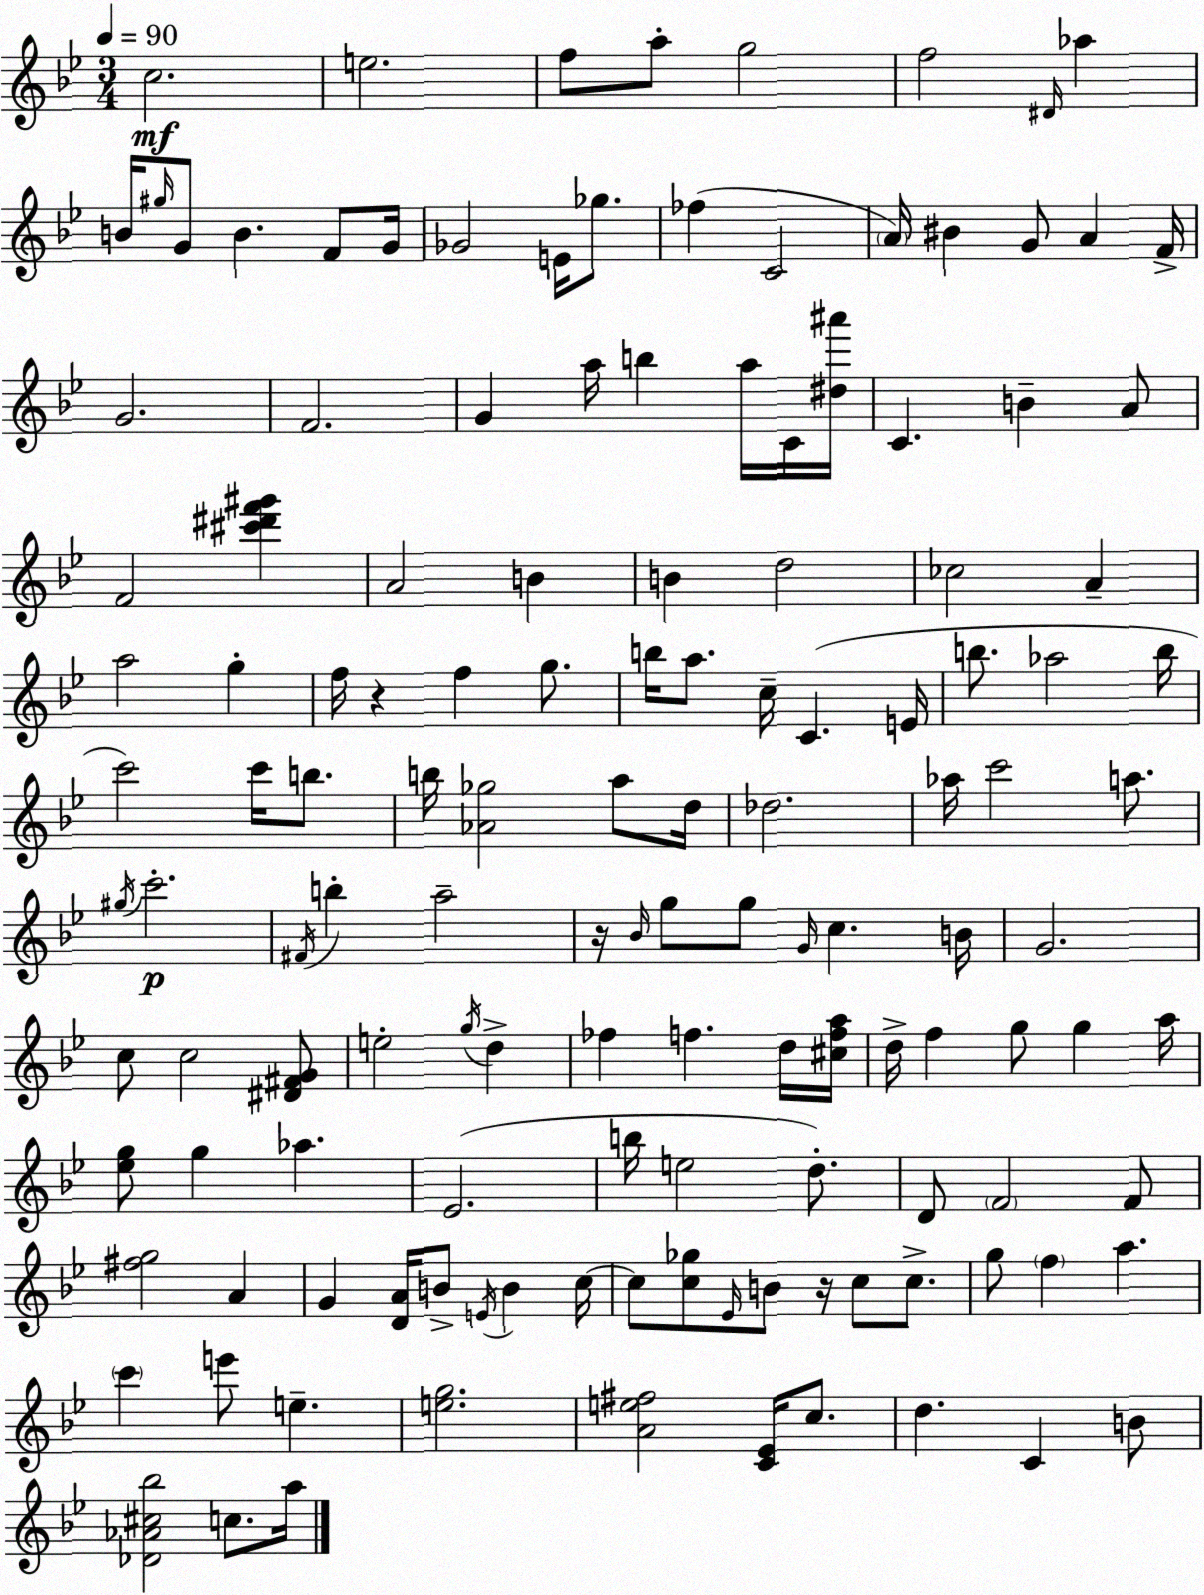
X:1
T:
M:3/4
L:1/8
Q:1/4=90
K:Gm
!mf!c6 | =e6 | f .a g4 | f4 {^D/2} _a2 |
=B/2 {^g/2} =G =B3 F =G/2 | _G4 =E/2 _g3/2 | (_f2 C4 | A/2) ^B2 G A2 !accent!F/2 |
G6 | F6 | G2 a/2 =b2 a/2 C/2 [^d^a']/2 | C3 !tenuto!=B2 A |
F4 [^c'^d'f'^g']2 | A4 =B2 | =B2 d4 | _c4 !tenuto!A2 |
a4 .g2 | f/2 z2 f2 g3/2 | =b/2 a3/2 !tenuto!c/2 (C3 =E/2 | =b3/2 _a4 =b/2 |
c'4) c'/2 =b3/2 | =b/2 [_A_g]4 =a d/2 | _d6 | _a/2 c'4 =a3/2 |
{/^g/2} !p!.c'6 | {/^F/2} .=b2 !tenuto!a4 | z/2 {B/2} g g {G/2} c3 =B/2 | G6 |
c c4 [^D^FG] | .=e4 {/g/2} !accent!d2 | _f2 =f3 d/2 [^c=fa]/2 | !accent!d/2 f2 g g2 a/2 |
[eg] g2 _a3 | (E6 | =b/2 =e4 .d3/2) | D F4 F |
[^fg]4 A2 | G2 [DA]/2 !accent!=B {/=E/2} =B2 c/2- | c [c_g] {E/2} =B z/2 c !accent!c3/2 | g f2 a3 |
c'2 =e' !tenuto!=e3 | [=eg]6 | [A=e^f]4 [C_E]/2 c3/2 | d3 C2 =B |
[_D_A^cb]4 =c3/2 =a/2 |]